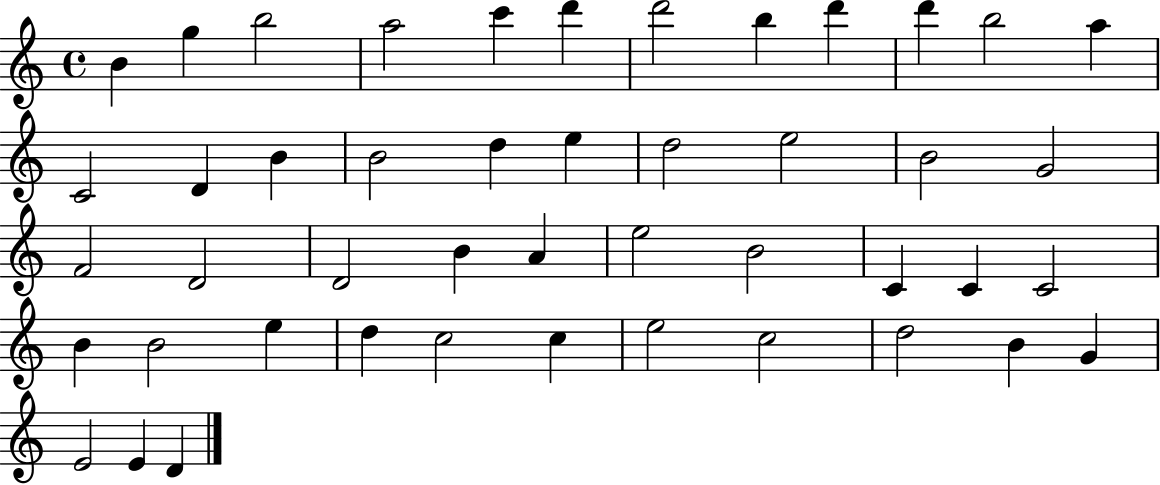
{
  \clef treble
  \time 4/4
  \defaultTimeSignature
  \key c \major
  b'4 g''4 b''2 | a''2 c'''4 d'''4 | d'''2 b''4 d'''4 | d'''4 b''2 a''4 | \break c'2 d'4 b'4 | b'2 d''4 e''4 | d''2 e''2 | b'2 g'2 | \break f'2 d'2 | d'2 b'4 a'4 | e''2 b'2 | c'4 c'4 c'2 | \break b'4 b'2 e''4 | d''4 c''2 c''4 | e''2 c''2 | d''2 b'4 g'4 | \break e'2 e'4 d'4 | \bar "|."
}